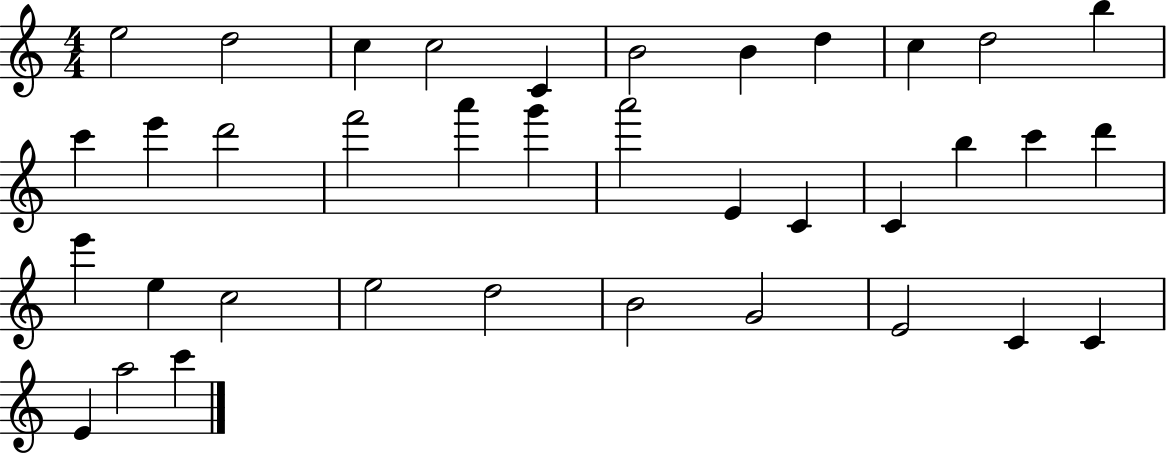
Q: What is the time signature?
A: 4/4